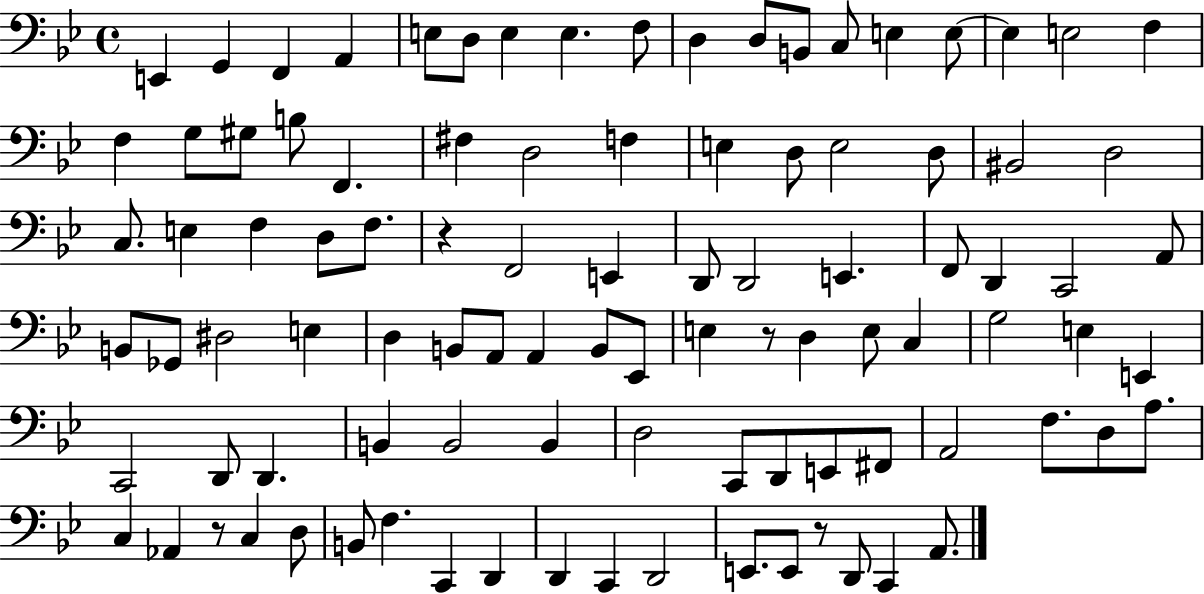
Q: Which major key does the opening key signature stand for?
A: Bb major